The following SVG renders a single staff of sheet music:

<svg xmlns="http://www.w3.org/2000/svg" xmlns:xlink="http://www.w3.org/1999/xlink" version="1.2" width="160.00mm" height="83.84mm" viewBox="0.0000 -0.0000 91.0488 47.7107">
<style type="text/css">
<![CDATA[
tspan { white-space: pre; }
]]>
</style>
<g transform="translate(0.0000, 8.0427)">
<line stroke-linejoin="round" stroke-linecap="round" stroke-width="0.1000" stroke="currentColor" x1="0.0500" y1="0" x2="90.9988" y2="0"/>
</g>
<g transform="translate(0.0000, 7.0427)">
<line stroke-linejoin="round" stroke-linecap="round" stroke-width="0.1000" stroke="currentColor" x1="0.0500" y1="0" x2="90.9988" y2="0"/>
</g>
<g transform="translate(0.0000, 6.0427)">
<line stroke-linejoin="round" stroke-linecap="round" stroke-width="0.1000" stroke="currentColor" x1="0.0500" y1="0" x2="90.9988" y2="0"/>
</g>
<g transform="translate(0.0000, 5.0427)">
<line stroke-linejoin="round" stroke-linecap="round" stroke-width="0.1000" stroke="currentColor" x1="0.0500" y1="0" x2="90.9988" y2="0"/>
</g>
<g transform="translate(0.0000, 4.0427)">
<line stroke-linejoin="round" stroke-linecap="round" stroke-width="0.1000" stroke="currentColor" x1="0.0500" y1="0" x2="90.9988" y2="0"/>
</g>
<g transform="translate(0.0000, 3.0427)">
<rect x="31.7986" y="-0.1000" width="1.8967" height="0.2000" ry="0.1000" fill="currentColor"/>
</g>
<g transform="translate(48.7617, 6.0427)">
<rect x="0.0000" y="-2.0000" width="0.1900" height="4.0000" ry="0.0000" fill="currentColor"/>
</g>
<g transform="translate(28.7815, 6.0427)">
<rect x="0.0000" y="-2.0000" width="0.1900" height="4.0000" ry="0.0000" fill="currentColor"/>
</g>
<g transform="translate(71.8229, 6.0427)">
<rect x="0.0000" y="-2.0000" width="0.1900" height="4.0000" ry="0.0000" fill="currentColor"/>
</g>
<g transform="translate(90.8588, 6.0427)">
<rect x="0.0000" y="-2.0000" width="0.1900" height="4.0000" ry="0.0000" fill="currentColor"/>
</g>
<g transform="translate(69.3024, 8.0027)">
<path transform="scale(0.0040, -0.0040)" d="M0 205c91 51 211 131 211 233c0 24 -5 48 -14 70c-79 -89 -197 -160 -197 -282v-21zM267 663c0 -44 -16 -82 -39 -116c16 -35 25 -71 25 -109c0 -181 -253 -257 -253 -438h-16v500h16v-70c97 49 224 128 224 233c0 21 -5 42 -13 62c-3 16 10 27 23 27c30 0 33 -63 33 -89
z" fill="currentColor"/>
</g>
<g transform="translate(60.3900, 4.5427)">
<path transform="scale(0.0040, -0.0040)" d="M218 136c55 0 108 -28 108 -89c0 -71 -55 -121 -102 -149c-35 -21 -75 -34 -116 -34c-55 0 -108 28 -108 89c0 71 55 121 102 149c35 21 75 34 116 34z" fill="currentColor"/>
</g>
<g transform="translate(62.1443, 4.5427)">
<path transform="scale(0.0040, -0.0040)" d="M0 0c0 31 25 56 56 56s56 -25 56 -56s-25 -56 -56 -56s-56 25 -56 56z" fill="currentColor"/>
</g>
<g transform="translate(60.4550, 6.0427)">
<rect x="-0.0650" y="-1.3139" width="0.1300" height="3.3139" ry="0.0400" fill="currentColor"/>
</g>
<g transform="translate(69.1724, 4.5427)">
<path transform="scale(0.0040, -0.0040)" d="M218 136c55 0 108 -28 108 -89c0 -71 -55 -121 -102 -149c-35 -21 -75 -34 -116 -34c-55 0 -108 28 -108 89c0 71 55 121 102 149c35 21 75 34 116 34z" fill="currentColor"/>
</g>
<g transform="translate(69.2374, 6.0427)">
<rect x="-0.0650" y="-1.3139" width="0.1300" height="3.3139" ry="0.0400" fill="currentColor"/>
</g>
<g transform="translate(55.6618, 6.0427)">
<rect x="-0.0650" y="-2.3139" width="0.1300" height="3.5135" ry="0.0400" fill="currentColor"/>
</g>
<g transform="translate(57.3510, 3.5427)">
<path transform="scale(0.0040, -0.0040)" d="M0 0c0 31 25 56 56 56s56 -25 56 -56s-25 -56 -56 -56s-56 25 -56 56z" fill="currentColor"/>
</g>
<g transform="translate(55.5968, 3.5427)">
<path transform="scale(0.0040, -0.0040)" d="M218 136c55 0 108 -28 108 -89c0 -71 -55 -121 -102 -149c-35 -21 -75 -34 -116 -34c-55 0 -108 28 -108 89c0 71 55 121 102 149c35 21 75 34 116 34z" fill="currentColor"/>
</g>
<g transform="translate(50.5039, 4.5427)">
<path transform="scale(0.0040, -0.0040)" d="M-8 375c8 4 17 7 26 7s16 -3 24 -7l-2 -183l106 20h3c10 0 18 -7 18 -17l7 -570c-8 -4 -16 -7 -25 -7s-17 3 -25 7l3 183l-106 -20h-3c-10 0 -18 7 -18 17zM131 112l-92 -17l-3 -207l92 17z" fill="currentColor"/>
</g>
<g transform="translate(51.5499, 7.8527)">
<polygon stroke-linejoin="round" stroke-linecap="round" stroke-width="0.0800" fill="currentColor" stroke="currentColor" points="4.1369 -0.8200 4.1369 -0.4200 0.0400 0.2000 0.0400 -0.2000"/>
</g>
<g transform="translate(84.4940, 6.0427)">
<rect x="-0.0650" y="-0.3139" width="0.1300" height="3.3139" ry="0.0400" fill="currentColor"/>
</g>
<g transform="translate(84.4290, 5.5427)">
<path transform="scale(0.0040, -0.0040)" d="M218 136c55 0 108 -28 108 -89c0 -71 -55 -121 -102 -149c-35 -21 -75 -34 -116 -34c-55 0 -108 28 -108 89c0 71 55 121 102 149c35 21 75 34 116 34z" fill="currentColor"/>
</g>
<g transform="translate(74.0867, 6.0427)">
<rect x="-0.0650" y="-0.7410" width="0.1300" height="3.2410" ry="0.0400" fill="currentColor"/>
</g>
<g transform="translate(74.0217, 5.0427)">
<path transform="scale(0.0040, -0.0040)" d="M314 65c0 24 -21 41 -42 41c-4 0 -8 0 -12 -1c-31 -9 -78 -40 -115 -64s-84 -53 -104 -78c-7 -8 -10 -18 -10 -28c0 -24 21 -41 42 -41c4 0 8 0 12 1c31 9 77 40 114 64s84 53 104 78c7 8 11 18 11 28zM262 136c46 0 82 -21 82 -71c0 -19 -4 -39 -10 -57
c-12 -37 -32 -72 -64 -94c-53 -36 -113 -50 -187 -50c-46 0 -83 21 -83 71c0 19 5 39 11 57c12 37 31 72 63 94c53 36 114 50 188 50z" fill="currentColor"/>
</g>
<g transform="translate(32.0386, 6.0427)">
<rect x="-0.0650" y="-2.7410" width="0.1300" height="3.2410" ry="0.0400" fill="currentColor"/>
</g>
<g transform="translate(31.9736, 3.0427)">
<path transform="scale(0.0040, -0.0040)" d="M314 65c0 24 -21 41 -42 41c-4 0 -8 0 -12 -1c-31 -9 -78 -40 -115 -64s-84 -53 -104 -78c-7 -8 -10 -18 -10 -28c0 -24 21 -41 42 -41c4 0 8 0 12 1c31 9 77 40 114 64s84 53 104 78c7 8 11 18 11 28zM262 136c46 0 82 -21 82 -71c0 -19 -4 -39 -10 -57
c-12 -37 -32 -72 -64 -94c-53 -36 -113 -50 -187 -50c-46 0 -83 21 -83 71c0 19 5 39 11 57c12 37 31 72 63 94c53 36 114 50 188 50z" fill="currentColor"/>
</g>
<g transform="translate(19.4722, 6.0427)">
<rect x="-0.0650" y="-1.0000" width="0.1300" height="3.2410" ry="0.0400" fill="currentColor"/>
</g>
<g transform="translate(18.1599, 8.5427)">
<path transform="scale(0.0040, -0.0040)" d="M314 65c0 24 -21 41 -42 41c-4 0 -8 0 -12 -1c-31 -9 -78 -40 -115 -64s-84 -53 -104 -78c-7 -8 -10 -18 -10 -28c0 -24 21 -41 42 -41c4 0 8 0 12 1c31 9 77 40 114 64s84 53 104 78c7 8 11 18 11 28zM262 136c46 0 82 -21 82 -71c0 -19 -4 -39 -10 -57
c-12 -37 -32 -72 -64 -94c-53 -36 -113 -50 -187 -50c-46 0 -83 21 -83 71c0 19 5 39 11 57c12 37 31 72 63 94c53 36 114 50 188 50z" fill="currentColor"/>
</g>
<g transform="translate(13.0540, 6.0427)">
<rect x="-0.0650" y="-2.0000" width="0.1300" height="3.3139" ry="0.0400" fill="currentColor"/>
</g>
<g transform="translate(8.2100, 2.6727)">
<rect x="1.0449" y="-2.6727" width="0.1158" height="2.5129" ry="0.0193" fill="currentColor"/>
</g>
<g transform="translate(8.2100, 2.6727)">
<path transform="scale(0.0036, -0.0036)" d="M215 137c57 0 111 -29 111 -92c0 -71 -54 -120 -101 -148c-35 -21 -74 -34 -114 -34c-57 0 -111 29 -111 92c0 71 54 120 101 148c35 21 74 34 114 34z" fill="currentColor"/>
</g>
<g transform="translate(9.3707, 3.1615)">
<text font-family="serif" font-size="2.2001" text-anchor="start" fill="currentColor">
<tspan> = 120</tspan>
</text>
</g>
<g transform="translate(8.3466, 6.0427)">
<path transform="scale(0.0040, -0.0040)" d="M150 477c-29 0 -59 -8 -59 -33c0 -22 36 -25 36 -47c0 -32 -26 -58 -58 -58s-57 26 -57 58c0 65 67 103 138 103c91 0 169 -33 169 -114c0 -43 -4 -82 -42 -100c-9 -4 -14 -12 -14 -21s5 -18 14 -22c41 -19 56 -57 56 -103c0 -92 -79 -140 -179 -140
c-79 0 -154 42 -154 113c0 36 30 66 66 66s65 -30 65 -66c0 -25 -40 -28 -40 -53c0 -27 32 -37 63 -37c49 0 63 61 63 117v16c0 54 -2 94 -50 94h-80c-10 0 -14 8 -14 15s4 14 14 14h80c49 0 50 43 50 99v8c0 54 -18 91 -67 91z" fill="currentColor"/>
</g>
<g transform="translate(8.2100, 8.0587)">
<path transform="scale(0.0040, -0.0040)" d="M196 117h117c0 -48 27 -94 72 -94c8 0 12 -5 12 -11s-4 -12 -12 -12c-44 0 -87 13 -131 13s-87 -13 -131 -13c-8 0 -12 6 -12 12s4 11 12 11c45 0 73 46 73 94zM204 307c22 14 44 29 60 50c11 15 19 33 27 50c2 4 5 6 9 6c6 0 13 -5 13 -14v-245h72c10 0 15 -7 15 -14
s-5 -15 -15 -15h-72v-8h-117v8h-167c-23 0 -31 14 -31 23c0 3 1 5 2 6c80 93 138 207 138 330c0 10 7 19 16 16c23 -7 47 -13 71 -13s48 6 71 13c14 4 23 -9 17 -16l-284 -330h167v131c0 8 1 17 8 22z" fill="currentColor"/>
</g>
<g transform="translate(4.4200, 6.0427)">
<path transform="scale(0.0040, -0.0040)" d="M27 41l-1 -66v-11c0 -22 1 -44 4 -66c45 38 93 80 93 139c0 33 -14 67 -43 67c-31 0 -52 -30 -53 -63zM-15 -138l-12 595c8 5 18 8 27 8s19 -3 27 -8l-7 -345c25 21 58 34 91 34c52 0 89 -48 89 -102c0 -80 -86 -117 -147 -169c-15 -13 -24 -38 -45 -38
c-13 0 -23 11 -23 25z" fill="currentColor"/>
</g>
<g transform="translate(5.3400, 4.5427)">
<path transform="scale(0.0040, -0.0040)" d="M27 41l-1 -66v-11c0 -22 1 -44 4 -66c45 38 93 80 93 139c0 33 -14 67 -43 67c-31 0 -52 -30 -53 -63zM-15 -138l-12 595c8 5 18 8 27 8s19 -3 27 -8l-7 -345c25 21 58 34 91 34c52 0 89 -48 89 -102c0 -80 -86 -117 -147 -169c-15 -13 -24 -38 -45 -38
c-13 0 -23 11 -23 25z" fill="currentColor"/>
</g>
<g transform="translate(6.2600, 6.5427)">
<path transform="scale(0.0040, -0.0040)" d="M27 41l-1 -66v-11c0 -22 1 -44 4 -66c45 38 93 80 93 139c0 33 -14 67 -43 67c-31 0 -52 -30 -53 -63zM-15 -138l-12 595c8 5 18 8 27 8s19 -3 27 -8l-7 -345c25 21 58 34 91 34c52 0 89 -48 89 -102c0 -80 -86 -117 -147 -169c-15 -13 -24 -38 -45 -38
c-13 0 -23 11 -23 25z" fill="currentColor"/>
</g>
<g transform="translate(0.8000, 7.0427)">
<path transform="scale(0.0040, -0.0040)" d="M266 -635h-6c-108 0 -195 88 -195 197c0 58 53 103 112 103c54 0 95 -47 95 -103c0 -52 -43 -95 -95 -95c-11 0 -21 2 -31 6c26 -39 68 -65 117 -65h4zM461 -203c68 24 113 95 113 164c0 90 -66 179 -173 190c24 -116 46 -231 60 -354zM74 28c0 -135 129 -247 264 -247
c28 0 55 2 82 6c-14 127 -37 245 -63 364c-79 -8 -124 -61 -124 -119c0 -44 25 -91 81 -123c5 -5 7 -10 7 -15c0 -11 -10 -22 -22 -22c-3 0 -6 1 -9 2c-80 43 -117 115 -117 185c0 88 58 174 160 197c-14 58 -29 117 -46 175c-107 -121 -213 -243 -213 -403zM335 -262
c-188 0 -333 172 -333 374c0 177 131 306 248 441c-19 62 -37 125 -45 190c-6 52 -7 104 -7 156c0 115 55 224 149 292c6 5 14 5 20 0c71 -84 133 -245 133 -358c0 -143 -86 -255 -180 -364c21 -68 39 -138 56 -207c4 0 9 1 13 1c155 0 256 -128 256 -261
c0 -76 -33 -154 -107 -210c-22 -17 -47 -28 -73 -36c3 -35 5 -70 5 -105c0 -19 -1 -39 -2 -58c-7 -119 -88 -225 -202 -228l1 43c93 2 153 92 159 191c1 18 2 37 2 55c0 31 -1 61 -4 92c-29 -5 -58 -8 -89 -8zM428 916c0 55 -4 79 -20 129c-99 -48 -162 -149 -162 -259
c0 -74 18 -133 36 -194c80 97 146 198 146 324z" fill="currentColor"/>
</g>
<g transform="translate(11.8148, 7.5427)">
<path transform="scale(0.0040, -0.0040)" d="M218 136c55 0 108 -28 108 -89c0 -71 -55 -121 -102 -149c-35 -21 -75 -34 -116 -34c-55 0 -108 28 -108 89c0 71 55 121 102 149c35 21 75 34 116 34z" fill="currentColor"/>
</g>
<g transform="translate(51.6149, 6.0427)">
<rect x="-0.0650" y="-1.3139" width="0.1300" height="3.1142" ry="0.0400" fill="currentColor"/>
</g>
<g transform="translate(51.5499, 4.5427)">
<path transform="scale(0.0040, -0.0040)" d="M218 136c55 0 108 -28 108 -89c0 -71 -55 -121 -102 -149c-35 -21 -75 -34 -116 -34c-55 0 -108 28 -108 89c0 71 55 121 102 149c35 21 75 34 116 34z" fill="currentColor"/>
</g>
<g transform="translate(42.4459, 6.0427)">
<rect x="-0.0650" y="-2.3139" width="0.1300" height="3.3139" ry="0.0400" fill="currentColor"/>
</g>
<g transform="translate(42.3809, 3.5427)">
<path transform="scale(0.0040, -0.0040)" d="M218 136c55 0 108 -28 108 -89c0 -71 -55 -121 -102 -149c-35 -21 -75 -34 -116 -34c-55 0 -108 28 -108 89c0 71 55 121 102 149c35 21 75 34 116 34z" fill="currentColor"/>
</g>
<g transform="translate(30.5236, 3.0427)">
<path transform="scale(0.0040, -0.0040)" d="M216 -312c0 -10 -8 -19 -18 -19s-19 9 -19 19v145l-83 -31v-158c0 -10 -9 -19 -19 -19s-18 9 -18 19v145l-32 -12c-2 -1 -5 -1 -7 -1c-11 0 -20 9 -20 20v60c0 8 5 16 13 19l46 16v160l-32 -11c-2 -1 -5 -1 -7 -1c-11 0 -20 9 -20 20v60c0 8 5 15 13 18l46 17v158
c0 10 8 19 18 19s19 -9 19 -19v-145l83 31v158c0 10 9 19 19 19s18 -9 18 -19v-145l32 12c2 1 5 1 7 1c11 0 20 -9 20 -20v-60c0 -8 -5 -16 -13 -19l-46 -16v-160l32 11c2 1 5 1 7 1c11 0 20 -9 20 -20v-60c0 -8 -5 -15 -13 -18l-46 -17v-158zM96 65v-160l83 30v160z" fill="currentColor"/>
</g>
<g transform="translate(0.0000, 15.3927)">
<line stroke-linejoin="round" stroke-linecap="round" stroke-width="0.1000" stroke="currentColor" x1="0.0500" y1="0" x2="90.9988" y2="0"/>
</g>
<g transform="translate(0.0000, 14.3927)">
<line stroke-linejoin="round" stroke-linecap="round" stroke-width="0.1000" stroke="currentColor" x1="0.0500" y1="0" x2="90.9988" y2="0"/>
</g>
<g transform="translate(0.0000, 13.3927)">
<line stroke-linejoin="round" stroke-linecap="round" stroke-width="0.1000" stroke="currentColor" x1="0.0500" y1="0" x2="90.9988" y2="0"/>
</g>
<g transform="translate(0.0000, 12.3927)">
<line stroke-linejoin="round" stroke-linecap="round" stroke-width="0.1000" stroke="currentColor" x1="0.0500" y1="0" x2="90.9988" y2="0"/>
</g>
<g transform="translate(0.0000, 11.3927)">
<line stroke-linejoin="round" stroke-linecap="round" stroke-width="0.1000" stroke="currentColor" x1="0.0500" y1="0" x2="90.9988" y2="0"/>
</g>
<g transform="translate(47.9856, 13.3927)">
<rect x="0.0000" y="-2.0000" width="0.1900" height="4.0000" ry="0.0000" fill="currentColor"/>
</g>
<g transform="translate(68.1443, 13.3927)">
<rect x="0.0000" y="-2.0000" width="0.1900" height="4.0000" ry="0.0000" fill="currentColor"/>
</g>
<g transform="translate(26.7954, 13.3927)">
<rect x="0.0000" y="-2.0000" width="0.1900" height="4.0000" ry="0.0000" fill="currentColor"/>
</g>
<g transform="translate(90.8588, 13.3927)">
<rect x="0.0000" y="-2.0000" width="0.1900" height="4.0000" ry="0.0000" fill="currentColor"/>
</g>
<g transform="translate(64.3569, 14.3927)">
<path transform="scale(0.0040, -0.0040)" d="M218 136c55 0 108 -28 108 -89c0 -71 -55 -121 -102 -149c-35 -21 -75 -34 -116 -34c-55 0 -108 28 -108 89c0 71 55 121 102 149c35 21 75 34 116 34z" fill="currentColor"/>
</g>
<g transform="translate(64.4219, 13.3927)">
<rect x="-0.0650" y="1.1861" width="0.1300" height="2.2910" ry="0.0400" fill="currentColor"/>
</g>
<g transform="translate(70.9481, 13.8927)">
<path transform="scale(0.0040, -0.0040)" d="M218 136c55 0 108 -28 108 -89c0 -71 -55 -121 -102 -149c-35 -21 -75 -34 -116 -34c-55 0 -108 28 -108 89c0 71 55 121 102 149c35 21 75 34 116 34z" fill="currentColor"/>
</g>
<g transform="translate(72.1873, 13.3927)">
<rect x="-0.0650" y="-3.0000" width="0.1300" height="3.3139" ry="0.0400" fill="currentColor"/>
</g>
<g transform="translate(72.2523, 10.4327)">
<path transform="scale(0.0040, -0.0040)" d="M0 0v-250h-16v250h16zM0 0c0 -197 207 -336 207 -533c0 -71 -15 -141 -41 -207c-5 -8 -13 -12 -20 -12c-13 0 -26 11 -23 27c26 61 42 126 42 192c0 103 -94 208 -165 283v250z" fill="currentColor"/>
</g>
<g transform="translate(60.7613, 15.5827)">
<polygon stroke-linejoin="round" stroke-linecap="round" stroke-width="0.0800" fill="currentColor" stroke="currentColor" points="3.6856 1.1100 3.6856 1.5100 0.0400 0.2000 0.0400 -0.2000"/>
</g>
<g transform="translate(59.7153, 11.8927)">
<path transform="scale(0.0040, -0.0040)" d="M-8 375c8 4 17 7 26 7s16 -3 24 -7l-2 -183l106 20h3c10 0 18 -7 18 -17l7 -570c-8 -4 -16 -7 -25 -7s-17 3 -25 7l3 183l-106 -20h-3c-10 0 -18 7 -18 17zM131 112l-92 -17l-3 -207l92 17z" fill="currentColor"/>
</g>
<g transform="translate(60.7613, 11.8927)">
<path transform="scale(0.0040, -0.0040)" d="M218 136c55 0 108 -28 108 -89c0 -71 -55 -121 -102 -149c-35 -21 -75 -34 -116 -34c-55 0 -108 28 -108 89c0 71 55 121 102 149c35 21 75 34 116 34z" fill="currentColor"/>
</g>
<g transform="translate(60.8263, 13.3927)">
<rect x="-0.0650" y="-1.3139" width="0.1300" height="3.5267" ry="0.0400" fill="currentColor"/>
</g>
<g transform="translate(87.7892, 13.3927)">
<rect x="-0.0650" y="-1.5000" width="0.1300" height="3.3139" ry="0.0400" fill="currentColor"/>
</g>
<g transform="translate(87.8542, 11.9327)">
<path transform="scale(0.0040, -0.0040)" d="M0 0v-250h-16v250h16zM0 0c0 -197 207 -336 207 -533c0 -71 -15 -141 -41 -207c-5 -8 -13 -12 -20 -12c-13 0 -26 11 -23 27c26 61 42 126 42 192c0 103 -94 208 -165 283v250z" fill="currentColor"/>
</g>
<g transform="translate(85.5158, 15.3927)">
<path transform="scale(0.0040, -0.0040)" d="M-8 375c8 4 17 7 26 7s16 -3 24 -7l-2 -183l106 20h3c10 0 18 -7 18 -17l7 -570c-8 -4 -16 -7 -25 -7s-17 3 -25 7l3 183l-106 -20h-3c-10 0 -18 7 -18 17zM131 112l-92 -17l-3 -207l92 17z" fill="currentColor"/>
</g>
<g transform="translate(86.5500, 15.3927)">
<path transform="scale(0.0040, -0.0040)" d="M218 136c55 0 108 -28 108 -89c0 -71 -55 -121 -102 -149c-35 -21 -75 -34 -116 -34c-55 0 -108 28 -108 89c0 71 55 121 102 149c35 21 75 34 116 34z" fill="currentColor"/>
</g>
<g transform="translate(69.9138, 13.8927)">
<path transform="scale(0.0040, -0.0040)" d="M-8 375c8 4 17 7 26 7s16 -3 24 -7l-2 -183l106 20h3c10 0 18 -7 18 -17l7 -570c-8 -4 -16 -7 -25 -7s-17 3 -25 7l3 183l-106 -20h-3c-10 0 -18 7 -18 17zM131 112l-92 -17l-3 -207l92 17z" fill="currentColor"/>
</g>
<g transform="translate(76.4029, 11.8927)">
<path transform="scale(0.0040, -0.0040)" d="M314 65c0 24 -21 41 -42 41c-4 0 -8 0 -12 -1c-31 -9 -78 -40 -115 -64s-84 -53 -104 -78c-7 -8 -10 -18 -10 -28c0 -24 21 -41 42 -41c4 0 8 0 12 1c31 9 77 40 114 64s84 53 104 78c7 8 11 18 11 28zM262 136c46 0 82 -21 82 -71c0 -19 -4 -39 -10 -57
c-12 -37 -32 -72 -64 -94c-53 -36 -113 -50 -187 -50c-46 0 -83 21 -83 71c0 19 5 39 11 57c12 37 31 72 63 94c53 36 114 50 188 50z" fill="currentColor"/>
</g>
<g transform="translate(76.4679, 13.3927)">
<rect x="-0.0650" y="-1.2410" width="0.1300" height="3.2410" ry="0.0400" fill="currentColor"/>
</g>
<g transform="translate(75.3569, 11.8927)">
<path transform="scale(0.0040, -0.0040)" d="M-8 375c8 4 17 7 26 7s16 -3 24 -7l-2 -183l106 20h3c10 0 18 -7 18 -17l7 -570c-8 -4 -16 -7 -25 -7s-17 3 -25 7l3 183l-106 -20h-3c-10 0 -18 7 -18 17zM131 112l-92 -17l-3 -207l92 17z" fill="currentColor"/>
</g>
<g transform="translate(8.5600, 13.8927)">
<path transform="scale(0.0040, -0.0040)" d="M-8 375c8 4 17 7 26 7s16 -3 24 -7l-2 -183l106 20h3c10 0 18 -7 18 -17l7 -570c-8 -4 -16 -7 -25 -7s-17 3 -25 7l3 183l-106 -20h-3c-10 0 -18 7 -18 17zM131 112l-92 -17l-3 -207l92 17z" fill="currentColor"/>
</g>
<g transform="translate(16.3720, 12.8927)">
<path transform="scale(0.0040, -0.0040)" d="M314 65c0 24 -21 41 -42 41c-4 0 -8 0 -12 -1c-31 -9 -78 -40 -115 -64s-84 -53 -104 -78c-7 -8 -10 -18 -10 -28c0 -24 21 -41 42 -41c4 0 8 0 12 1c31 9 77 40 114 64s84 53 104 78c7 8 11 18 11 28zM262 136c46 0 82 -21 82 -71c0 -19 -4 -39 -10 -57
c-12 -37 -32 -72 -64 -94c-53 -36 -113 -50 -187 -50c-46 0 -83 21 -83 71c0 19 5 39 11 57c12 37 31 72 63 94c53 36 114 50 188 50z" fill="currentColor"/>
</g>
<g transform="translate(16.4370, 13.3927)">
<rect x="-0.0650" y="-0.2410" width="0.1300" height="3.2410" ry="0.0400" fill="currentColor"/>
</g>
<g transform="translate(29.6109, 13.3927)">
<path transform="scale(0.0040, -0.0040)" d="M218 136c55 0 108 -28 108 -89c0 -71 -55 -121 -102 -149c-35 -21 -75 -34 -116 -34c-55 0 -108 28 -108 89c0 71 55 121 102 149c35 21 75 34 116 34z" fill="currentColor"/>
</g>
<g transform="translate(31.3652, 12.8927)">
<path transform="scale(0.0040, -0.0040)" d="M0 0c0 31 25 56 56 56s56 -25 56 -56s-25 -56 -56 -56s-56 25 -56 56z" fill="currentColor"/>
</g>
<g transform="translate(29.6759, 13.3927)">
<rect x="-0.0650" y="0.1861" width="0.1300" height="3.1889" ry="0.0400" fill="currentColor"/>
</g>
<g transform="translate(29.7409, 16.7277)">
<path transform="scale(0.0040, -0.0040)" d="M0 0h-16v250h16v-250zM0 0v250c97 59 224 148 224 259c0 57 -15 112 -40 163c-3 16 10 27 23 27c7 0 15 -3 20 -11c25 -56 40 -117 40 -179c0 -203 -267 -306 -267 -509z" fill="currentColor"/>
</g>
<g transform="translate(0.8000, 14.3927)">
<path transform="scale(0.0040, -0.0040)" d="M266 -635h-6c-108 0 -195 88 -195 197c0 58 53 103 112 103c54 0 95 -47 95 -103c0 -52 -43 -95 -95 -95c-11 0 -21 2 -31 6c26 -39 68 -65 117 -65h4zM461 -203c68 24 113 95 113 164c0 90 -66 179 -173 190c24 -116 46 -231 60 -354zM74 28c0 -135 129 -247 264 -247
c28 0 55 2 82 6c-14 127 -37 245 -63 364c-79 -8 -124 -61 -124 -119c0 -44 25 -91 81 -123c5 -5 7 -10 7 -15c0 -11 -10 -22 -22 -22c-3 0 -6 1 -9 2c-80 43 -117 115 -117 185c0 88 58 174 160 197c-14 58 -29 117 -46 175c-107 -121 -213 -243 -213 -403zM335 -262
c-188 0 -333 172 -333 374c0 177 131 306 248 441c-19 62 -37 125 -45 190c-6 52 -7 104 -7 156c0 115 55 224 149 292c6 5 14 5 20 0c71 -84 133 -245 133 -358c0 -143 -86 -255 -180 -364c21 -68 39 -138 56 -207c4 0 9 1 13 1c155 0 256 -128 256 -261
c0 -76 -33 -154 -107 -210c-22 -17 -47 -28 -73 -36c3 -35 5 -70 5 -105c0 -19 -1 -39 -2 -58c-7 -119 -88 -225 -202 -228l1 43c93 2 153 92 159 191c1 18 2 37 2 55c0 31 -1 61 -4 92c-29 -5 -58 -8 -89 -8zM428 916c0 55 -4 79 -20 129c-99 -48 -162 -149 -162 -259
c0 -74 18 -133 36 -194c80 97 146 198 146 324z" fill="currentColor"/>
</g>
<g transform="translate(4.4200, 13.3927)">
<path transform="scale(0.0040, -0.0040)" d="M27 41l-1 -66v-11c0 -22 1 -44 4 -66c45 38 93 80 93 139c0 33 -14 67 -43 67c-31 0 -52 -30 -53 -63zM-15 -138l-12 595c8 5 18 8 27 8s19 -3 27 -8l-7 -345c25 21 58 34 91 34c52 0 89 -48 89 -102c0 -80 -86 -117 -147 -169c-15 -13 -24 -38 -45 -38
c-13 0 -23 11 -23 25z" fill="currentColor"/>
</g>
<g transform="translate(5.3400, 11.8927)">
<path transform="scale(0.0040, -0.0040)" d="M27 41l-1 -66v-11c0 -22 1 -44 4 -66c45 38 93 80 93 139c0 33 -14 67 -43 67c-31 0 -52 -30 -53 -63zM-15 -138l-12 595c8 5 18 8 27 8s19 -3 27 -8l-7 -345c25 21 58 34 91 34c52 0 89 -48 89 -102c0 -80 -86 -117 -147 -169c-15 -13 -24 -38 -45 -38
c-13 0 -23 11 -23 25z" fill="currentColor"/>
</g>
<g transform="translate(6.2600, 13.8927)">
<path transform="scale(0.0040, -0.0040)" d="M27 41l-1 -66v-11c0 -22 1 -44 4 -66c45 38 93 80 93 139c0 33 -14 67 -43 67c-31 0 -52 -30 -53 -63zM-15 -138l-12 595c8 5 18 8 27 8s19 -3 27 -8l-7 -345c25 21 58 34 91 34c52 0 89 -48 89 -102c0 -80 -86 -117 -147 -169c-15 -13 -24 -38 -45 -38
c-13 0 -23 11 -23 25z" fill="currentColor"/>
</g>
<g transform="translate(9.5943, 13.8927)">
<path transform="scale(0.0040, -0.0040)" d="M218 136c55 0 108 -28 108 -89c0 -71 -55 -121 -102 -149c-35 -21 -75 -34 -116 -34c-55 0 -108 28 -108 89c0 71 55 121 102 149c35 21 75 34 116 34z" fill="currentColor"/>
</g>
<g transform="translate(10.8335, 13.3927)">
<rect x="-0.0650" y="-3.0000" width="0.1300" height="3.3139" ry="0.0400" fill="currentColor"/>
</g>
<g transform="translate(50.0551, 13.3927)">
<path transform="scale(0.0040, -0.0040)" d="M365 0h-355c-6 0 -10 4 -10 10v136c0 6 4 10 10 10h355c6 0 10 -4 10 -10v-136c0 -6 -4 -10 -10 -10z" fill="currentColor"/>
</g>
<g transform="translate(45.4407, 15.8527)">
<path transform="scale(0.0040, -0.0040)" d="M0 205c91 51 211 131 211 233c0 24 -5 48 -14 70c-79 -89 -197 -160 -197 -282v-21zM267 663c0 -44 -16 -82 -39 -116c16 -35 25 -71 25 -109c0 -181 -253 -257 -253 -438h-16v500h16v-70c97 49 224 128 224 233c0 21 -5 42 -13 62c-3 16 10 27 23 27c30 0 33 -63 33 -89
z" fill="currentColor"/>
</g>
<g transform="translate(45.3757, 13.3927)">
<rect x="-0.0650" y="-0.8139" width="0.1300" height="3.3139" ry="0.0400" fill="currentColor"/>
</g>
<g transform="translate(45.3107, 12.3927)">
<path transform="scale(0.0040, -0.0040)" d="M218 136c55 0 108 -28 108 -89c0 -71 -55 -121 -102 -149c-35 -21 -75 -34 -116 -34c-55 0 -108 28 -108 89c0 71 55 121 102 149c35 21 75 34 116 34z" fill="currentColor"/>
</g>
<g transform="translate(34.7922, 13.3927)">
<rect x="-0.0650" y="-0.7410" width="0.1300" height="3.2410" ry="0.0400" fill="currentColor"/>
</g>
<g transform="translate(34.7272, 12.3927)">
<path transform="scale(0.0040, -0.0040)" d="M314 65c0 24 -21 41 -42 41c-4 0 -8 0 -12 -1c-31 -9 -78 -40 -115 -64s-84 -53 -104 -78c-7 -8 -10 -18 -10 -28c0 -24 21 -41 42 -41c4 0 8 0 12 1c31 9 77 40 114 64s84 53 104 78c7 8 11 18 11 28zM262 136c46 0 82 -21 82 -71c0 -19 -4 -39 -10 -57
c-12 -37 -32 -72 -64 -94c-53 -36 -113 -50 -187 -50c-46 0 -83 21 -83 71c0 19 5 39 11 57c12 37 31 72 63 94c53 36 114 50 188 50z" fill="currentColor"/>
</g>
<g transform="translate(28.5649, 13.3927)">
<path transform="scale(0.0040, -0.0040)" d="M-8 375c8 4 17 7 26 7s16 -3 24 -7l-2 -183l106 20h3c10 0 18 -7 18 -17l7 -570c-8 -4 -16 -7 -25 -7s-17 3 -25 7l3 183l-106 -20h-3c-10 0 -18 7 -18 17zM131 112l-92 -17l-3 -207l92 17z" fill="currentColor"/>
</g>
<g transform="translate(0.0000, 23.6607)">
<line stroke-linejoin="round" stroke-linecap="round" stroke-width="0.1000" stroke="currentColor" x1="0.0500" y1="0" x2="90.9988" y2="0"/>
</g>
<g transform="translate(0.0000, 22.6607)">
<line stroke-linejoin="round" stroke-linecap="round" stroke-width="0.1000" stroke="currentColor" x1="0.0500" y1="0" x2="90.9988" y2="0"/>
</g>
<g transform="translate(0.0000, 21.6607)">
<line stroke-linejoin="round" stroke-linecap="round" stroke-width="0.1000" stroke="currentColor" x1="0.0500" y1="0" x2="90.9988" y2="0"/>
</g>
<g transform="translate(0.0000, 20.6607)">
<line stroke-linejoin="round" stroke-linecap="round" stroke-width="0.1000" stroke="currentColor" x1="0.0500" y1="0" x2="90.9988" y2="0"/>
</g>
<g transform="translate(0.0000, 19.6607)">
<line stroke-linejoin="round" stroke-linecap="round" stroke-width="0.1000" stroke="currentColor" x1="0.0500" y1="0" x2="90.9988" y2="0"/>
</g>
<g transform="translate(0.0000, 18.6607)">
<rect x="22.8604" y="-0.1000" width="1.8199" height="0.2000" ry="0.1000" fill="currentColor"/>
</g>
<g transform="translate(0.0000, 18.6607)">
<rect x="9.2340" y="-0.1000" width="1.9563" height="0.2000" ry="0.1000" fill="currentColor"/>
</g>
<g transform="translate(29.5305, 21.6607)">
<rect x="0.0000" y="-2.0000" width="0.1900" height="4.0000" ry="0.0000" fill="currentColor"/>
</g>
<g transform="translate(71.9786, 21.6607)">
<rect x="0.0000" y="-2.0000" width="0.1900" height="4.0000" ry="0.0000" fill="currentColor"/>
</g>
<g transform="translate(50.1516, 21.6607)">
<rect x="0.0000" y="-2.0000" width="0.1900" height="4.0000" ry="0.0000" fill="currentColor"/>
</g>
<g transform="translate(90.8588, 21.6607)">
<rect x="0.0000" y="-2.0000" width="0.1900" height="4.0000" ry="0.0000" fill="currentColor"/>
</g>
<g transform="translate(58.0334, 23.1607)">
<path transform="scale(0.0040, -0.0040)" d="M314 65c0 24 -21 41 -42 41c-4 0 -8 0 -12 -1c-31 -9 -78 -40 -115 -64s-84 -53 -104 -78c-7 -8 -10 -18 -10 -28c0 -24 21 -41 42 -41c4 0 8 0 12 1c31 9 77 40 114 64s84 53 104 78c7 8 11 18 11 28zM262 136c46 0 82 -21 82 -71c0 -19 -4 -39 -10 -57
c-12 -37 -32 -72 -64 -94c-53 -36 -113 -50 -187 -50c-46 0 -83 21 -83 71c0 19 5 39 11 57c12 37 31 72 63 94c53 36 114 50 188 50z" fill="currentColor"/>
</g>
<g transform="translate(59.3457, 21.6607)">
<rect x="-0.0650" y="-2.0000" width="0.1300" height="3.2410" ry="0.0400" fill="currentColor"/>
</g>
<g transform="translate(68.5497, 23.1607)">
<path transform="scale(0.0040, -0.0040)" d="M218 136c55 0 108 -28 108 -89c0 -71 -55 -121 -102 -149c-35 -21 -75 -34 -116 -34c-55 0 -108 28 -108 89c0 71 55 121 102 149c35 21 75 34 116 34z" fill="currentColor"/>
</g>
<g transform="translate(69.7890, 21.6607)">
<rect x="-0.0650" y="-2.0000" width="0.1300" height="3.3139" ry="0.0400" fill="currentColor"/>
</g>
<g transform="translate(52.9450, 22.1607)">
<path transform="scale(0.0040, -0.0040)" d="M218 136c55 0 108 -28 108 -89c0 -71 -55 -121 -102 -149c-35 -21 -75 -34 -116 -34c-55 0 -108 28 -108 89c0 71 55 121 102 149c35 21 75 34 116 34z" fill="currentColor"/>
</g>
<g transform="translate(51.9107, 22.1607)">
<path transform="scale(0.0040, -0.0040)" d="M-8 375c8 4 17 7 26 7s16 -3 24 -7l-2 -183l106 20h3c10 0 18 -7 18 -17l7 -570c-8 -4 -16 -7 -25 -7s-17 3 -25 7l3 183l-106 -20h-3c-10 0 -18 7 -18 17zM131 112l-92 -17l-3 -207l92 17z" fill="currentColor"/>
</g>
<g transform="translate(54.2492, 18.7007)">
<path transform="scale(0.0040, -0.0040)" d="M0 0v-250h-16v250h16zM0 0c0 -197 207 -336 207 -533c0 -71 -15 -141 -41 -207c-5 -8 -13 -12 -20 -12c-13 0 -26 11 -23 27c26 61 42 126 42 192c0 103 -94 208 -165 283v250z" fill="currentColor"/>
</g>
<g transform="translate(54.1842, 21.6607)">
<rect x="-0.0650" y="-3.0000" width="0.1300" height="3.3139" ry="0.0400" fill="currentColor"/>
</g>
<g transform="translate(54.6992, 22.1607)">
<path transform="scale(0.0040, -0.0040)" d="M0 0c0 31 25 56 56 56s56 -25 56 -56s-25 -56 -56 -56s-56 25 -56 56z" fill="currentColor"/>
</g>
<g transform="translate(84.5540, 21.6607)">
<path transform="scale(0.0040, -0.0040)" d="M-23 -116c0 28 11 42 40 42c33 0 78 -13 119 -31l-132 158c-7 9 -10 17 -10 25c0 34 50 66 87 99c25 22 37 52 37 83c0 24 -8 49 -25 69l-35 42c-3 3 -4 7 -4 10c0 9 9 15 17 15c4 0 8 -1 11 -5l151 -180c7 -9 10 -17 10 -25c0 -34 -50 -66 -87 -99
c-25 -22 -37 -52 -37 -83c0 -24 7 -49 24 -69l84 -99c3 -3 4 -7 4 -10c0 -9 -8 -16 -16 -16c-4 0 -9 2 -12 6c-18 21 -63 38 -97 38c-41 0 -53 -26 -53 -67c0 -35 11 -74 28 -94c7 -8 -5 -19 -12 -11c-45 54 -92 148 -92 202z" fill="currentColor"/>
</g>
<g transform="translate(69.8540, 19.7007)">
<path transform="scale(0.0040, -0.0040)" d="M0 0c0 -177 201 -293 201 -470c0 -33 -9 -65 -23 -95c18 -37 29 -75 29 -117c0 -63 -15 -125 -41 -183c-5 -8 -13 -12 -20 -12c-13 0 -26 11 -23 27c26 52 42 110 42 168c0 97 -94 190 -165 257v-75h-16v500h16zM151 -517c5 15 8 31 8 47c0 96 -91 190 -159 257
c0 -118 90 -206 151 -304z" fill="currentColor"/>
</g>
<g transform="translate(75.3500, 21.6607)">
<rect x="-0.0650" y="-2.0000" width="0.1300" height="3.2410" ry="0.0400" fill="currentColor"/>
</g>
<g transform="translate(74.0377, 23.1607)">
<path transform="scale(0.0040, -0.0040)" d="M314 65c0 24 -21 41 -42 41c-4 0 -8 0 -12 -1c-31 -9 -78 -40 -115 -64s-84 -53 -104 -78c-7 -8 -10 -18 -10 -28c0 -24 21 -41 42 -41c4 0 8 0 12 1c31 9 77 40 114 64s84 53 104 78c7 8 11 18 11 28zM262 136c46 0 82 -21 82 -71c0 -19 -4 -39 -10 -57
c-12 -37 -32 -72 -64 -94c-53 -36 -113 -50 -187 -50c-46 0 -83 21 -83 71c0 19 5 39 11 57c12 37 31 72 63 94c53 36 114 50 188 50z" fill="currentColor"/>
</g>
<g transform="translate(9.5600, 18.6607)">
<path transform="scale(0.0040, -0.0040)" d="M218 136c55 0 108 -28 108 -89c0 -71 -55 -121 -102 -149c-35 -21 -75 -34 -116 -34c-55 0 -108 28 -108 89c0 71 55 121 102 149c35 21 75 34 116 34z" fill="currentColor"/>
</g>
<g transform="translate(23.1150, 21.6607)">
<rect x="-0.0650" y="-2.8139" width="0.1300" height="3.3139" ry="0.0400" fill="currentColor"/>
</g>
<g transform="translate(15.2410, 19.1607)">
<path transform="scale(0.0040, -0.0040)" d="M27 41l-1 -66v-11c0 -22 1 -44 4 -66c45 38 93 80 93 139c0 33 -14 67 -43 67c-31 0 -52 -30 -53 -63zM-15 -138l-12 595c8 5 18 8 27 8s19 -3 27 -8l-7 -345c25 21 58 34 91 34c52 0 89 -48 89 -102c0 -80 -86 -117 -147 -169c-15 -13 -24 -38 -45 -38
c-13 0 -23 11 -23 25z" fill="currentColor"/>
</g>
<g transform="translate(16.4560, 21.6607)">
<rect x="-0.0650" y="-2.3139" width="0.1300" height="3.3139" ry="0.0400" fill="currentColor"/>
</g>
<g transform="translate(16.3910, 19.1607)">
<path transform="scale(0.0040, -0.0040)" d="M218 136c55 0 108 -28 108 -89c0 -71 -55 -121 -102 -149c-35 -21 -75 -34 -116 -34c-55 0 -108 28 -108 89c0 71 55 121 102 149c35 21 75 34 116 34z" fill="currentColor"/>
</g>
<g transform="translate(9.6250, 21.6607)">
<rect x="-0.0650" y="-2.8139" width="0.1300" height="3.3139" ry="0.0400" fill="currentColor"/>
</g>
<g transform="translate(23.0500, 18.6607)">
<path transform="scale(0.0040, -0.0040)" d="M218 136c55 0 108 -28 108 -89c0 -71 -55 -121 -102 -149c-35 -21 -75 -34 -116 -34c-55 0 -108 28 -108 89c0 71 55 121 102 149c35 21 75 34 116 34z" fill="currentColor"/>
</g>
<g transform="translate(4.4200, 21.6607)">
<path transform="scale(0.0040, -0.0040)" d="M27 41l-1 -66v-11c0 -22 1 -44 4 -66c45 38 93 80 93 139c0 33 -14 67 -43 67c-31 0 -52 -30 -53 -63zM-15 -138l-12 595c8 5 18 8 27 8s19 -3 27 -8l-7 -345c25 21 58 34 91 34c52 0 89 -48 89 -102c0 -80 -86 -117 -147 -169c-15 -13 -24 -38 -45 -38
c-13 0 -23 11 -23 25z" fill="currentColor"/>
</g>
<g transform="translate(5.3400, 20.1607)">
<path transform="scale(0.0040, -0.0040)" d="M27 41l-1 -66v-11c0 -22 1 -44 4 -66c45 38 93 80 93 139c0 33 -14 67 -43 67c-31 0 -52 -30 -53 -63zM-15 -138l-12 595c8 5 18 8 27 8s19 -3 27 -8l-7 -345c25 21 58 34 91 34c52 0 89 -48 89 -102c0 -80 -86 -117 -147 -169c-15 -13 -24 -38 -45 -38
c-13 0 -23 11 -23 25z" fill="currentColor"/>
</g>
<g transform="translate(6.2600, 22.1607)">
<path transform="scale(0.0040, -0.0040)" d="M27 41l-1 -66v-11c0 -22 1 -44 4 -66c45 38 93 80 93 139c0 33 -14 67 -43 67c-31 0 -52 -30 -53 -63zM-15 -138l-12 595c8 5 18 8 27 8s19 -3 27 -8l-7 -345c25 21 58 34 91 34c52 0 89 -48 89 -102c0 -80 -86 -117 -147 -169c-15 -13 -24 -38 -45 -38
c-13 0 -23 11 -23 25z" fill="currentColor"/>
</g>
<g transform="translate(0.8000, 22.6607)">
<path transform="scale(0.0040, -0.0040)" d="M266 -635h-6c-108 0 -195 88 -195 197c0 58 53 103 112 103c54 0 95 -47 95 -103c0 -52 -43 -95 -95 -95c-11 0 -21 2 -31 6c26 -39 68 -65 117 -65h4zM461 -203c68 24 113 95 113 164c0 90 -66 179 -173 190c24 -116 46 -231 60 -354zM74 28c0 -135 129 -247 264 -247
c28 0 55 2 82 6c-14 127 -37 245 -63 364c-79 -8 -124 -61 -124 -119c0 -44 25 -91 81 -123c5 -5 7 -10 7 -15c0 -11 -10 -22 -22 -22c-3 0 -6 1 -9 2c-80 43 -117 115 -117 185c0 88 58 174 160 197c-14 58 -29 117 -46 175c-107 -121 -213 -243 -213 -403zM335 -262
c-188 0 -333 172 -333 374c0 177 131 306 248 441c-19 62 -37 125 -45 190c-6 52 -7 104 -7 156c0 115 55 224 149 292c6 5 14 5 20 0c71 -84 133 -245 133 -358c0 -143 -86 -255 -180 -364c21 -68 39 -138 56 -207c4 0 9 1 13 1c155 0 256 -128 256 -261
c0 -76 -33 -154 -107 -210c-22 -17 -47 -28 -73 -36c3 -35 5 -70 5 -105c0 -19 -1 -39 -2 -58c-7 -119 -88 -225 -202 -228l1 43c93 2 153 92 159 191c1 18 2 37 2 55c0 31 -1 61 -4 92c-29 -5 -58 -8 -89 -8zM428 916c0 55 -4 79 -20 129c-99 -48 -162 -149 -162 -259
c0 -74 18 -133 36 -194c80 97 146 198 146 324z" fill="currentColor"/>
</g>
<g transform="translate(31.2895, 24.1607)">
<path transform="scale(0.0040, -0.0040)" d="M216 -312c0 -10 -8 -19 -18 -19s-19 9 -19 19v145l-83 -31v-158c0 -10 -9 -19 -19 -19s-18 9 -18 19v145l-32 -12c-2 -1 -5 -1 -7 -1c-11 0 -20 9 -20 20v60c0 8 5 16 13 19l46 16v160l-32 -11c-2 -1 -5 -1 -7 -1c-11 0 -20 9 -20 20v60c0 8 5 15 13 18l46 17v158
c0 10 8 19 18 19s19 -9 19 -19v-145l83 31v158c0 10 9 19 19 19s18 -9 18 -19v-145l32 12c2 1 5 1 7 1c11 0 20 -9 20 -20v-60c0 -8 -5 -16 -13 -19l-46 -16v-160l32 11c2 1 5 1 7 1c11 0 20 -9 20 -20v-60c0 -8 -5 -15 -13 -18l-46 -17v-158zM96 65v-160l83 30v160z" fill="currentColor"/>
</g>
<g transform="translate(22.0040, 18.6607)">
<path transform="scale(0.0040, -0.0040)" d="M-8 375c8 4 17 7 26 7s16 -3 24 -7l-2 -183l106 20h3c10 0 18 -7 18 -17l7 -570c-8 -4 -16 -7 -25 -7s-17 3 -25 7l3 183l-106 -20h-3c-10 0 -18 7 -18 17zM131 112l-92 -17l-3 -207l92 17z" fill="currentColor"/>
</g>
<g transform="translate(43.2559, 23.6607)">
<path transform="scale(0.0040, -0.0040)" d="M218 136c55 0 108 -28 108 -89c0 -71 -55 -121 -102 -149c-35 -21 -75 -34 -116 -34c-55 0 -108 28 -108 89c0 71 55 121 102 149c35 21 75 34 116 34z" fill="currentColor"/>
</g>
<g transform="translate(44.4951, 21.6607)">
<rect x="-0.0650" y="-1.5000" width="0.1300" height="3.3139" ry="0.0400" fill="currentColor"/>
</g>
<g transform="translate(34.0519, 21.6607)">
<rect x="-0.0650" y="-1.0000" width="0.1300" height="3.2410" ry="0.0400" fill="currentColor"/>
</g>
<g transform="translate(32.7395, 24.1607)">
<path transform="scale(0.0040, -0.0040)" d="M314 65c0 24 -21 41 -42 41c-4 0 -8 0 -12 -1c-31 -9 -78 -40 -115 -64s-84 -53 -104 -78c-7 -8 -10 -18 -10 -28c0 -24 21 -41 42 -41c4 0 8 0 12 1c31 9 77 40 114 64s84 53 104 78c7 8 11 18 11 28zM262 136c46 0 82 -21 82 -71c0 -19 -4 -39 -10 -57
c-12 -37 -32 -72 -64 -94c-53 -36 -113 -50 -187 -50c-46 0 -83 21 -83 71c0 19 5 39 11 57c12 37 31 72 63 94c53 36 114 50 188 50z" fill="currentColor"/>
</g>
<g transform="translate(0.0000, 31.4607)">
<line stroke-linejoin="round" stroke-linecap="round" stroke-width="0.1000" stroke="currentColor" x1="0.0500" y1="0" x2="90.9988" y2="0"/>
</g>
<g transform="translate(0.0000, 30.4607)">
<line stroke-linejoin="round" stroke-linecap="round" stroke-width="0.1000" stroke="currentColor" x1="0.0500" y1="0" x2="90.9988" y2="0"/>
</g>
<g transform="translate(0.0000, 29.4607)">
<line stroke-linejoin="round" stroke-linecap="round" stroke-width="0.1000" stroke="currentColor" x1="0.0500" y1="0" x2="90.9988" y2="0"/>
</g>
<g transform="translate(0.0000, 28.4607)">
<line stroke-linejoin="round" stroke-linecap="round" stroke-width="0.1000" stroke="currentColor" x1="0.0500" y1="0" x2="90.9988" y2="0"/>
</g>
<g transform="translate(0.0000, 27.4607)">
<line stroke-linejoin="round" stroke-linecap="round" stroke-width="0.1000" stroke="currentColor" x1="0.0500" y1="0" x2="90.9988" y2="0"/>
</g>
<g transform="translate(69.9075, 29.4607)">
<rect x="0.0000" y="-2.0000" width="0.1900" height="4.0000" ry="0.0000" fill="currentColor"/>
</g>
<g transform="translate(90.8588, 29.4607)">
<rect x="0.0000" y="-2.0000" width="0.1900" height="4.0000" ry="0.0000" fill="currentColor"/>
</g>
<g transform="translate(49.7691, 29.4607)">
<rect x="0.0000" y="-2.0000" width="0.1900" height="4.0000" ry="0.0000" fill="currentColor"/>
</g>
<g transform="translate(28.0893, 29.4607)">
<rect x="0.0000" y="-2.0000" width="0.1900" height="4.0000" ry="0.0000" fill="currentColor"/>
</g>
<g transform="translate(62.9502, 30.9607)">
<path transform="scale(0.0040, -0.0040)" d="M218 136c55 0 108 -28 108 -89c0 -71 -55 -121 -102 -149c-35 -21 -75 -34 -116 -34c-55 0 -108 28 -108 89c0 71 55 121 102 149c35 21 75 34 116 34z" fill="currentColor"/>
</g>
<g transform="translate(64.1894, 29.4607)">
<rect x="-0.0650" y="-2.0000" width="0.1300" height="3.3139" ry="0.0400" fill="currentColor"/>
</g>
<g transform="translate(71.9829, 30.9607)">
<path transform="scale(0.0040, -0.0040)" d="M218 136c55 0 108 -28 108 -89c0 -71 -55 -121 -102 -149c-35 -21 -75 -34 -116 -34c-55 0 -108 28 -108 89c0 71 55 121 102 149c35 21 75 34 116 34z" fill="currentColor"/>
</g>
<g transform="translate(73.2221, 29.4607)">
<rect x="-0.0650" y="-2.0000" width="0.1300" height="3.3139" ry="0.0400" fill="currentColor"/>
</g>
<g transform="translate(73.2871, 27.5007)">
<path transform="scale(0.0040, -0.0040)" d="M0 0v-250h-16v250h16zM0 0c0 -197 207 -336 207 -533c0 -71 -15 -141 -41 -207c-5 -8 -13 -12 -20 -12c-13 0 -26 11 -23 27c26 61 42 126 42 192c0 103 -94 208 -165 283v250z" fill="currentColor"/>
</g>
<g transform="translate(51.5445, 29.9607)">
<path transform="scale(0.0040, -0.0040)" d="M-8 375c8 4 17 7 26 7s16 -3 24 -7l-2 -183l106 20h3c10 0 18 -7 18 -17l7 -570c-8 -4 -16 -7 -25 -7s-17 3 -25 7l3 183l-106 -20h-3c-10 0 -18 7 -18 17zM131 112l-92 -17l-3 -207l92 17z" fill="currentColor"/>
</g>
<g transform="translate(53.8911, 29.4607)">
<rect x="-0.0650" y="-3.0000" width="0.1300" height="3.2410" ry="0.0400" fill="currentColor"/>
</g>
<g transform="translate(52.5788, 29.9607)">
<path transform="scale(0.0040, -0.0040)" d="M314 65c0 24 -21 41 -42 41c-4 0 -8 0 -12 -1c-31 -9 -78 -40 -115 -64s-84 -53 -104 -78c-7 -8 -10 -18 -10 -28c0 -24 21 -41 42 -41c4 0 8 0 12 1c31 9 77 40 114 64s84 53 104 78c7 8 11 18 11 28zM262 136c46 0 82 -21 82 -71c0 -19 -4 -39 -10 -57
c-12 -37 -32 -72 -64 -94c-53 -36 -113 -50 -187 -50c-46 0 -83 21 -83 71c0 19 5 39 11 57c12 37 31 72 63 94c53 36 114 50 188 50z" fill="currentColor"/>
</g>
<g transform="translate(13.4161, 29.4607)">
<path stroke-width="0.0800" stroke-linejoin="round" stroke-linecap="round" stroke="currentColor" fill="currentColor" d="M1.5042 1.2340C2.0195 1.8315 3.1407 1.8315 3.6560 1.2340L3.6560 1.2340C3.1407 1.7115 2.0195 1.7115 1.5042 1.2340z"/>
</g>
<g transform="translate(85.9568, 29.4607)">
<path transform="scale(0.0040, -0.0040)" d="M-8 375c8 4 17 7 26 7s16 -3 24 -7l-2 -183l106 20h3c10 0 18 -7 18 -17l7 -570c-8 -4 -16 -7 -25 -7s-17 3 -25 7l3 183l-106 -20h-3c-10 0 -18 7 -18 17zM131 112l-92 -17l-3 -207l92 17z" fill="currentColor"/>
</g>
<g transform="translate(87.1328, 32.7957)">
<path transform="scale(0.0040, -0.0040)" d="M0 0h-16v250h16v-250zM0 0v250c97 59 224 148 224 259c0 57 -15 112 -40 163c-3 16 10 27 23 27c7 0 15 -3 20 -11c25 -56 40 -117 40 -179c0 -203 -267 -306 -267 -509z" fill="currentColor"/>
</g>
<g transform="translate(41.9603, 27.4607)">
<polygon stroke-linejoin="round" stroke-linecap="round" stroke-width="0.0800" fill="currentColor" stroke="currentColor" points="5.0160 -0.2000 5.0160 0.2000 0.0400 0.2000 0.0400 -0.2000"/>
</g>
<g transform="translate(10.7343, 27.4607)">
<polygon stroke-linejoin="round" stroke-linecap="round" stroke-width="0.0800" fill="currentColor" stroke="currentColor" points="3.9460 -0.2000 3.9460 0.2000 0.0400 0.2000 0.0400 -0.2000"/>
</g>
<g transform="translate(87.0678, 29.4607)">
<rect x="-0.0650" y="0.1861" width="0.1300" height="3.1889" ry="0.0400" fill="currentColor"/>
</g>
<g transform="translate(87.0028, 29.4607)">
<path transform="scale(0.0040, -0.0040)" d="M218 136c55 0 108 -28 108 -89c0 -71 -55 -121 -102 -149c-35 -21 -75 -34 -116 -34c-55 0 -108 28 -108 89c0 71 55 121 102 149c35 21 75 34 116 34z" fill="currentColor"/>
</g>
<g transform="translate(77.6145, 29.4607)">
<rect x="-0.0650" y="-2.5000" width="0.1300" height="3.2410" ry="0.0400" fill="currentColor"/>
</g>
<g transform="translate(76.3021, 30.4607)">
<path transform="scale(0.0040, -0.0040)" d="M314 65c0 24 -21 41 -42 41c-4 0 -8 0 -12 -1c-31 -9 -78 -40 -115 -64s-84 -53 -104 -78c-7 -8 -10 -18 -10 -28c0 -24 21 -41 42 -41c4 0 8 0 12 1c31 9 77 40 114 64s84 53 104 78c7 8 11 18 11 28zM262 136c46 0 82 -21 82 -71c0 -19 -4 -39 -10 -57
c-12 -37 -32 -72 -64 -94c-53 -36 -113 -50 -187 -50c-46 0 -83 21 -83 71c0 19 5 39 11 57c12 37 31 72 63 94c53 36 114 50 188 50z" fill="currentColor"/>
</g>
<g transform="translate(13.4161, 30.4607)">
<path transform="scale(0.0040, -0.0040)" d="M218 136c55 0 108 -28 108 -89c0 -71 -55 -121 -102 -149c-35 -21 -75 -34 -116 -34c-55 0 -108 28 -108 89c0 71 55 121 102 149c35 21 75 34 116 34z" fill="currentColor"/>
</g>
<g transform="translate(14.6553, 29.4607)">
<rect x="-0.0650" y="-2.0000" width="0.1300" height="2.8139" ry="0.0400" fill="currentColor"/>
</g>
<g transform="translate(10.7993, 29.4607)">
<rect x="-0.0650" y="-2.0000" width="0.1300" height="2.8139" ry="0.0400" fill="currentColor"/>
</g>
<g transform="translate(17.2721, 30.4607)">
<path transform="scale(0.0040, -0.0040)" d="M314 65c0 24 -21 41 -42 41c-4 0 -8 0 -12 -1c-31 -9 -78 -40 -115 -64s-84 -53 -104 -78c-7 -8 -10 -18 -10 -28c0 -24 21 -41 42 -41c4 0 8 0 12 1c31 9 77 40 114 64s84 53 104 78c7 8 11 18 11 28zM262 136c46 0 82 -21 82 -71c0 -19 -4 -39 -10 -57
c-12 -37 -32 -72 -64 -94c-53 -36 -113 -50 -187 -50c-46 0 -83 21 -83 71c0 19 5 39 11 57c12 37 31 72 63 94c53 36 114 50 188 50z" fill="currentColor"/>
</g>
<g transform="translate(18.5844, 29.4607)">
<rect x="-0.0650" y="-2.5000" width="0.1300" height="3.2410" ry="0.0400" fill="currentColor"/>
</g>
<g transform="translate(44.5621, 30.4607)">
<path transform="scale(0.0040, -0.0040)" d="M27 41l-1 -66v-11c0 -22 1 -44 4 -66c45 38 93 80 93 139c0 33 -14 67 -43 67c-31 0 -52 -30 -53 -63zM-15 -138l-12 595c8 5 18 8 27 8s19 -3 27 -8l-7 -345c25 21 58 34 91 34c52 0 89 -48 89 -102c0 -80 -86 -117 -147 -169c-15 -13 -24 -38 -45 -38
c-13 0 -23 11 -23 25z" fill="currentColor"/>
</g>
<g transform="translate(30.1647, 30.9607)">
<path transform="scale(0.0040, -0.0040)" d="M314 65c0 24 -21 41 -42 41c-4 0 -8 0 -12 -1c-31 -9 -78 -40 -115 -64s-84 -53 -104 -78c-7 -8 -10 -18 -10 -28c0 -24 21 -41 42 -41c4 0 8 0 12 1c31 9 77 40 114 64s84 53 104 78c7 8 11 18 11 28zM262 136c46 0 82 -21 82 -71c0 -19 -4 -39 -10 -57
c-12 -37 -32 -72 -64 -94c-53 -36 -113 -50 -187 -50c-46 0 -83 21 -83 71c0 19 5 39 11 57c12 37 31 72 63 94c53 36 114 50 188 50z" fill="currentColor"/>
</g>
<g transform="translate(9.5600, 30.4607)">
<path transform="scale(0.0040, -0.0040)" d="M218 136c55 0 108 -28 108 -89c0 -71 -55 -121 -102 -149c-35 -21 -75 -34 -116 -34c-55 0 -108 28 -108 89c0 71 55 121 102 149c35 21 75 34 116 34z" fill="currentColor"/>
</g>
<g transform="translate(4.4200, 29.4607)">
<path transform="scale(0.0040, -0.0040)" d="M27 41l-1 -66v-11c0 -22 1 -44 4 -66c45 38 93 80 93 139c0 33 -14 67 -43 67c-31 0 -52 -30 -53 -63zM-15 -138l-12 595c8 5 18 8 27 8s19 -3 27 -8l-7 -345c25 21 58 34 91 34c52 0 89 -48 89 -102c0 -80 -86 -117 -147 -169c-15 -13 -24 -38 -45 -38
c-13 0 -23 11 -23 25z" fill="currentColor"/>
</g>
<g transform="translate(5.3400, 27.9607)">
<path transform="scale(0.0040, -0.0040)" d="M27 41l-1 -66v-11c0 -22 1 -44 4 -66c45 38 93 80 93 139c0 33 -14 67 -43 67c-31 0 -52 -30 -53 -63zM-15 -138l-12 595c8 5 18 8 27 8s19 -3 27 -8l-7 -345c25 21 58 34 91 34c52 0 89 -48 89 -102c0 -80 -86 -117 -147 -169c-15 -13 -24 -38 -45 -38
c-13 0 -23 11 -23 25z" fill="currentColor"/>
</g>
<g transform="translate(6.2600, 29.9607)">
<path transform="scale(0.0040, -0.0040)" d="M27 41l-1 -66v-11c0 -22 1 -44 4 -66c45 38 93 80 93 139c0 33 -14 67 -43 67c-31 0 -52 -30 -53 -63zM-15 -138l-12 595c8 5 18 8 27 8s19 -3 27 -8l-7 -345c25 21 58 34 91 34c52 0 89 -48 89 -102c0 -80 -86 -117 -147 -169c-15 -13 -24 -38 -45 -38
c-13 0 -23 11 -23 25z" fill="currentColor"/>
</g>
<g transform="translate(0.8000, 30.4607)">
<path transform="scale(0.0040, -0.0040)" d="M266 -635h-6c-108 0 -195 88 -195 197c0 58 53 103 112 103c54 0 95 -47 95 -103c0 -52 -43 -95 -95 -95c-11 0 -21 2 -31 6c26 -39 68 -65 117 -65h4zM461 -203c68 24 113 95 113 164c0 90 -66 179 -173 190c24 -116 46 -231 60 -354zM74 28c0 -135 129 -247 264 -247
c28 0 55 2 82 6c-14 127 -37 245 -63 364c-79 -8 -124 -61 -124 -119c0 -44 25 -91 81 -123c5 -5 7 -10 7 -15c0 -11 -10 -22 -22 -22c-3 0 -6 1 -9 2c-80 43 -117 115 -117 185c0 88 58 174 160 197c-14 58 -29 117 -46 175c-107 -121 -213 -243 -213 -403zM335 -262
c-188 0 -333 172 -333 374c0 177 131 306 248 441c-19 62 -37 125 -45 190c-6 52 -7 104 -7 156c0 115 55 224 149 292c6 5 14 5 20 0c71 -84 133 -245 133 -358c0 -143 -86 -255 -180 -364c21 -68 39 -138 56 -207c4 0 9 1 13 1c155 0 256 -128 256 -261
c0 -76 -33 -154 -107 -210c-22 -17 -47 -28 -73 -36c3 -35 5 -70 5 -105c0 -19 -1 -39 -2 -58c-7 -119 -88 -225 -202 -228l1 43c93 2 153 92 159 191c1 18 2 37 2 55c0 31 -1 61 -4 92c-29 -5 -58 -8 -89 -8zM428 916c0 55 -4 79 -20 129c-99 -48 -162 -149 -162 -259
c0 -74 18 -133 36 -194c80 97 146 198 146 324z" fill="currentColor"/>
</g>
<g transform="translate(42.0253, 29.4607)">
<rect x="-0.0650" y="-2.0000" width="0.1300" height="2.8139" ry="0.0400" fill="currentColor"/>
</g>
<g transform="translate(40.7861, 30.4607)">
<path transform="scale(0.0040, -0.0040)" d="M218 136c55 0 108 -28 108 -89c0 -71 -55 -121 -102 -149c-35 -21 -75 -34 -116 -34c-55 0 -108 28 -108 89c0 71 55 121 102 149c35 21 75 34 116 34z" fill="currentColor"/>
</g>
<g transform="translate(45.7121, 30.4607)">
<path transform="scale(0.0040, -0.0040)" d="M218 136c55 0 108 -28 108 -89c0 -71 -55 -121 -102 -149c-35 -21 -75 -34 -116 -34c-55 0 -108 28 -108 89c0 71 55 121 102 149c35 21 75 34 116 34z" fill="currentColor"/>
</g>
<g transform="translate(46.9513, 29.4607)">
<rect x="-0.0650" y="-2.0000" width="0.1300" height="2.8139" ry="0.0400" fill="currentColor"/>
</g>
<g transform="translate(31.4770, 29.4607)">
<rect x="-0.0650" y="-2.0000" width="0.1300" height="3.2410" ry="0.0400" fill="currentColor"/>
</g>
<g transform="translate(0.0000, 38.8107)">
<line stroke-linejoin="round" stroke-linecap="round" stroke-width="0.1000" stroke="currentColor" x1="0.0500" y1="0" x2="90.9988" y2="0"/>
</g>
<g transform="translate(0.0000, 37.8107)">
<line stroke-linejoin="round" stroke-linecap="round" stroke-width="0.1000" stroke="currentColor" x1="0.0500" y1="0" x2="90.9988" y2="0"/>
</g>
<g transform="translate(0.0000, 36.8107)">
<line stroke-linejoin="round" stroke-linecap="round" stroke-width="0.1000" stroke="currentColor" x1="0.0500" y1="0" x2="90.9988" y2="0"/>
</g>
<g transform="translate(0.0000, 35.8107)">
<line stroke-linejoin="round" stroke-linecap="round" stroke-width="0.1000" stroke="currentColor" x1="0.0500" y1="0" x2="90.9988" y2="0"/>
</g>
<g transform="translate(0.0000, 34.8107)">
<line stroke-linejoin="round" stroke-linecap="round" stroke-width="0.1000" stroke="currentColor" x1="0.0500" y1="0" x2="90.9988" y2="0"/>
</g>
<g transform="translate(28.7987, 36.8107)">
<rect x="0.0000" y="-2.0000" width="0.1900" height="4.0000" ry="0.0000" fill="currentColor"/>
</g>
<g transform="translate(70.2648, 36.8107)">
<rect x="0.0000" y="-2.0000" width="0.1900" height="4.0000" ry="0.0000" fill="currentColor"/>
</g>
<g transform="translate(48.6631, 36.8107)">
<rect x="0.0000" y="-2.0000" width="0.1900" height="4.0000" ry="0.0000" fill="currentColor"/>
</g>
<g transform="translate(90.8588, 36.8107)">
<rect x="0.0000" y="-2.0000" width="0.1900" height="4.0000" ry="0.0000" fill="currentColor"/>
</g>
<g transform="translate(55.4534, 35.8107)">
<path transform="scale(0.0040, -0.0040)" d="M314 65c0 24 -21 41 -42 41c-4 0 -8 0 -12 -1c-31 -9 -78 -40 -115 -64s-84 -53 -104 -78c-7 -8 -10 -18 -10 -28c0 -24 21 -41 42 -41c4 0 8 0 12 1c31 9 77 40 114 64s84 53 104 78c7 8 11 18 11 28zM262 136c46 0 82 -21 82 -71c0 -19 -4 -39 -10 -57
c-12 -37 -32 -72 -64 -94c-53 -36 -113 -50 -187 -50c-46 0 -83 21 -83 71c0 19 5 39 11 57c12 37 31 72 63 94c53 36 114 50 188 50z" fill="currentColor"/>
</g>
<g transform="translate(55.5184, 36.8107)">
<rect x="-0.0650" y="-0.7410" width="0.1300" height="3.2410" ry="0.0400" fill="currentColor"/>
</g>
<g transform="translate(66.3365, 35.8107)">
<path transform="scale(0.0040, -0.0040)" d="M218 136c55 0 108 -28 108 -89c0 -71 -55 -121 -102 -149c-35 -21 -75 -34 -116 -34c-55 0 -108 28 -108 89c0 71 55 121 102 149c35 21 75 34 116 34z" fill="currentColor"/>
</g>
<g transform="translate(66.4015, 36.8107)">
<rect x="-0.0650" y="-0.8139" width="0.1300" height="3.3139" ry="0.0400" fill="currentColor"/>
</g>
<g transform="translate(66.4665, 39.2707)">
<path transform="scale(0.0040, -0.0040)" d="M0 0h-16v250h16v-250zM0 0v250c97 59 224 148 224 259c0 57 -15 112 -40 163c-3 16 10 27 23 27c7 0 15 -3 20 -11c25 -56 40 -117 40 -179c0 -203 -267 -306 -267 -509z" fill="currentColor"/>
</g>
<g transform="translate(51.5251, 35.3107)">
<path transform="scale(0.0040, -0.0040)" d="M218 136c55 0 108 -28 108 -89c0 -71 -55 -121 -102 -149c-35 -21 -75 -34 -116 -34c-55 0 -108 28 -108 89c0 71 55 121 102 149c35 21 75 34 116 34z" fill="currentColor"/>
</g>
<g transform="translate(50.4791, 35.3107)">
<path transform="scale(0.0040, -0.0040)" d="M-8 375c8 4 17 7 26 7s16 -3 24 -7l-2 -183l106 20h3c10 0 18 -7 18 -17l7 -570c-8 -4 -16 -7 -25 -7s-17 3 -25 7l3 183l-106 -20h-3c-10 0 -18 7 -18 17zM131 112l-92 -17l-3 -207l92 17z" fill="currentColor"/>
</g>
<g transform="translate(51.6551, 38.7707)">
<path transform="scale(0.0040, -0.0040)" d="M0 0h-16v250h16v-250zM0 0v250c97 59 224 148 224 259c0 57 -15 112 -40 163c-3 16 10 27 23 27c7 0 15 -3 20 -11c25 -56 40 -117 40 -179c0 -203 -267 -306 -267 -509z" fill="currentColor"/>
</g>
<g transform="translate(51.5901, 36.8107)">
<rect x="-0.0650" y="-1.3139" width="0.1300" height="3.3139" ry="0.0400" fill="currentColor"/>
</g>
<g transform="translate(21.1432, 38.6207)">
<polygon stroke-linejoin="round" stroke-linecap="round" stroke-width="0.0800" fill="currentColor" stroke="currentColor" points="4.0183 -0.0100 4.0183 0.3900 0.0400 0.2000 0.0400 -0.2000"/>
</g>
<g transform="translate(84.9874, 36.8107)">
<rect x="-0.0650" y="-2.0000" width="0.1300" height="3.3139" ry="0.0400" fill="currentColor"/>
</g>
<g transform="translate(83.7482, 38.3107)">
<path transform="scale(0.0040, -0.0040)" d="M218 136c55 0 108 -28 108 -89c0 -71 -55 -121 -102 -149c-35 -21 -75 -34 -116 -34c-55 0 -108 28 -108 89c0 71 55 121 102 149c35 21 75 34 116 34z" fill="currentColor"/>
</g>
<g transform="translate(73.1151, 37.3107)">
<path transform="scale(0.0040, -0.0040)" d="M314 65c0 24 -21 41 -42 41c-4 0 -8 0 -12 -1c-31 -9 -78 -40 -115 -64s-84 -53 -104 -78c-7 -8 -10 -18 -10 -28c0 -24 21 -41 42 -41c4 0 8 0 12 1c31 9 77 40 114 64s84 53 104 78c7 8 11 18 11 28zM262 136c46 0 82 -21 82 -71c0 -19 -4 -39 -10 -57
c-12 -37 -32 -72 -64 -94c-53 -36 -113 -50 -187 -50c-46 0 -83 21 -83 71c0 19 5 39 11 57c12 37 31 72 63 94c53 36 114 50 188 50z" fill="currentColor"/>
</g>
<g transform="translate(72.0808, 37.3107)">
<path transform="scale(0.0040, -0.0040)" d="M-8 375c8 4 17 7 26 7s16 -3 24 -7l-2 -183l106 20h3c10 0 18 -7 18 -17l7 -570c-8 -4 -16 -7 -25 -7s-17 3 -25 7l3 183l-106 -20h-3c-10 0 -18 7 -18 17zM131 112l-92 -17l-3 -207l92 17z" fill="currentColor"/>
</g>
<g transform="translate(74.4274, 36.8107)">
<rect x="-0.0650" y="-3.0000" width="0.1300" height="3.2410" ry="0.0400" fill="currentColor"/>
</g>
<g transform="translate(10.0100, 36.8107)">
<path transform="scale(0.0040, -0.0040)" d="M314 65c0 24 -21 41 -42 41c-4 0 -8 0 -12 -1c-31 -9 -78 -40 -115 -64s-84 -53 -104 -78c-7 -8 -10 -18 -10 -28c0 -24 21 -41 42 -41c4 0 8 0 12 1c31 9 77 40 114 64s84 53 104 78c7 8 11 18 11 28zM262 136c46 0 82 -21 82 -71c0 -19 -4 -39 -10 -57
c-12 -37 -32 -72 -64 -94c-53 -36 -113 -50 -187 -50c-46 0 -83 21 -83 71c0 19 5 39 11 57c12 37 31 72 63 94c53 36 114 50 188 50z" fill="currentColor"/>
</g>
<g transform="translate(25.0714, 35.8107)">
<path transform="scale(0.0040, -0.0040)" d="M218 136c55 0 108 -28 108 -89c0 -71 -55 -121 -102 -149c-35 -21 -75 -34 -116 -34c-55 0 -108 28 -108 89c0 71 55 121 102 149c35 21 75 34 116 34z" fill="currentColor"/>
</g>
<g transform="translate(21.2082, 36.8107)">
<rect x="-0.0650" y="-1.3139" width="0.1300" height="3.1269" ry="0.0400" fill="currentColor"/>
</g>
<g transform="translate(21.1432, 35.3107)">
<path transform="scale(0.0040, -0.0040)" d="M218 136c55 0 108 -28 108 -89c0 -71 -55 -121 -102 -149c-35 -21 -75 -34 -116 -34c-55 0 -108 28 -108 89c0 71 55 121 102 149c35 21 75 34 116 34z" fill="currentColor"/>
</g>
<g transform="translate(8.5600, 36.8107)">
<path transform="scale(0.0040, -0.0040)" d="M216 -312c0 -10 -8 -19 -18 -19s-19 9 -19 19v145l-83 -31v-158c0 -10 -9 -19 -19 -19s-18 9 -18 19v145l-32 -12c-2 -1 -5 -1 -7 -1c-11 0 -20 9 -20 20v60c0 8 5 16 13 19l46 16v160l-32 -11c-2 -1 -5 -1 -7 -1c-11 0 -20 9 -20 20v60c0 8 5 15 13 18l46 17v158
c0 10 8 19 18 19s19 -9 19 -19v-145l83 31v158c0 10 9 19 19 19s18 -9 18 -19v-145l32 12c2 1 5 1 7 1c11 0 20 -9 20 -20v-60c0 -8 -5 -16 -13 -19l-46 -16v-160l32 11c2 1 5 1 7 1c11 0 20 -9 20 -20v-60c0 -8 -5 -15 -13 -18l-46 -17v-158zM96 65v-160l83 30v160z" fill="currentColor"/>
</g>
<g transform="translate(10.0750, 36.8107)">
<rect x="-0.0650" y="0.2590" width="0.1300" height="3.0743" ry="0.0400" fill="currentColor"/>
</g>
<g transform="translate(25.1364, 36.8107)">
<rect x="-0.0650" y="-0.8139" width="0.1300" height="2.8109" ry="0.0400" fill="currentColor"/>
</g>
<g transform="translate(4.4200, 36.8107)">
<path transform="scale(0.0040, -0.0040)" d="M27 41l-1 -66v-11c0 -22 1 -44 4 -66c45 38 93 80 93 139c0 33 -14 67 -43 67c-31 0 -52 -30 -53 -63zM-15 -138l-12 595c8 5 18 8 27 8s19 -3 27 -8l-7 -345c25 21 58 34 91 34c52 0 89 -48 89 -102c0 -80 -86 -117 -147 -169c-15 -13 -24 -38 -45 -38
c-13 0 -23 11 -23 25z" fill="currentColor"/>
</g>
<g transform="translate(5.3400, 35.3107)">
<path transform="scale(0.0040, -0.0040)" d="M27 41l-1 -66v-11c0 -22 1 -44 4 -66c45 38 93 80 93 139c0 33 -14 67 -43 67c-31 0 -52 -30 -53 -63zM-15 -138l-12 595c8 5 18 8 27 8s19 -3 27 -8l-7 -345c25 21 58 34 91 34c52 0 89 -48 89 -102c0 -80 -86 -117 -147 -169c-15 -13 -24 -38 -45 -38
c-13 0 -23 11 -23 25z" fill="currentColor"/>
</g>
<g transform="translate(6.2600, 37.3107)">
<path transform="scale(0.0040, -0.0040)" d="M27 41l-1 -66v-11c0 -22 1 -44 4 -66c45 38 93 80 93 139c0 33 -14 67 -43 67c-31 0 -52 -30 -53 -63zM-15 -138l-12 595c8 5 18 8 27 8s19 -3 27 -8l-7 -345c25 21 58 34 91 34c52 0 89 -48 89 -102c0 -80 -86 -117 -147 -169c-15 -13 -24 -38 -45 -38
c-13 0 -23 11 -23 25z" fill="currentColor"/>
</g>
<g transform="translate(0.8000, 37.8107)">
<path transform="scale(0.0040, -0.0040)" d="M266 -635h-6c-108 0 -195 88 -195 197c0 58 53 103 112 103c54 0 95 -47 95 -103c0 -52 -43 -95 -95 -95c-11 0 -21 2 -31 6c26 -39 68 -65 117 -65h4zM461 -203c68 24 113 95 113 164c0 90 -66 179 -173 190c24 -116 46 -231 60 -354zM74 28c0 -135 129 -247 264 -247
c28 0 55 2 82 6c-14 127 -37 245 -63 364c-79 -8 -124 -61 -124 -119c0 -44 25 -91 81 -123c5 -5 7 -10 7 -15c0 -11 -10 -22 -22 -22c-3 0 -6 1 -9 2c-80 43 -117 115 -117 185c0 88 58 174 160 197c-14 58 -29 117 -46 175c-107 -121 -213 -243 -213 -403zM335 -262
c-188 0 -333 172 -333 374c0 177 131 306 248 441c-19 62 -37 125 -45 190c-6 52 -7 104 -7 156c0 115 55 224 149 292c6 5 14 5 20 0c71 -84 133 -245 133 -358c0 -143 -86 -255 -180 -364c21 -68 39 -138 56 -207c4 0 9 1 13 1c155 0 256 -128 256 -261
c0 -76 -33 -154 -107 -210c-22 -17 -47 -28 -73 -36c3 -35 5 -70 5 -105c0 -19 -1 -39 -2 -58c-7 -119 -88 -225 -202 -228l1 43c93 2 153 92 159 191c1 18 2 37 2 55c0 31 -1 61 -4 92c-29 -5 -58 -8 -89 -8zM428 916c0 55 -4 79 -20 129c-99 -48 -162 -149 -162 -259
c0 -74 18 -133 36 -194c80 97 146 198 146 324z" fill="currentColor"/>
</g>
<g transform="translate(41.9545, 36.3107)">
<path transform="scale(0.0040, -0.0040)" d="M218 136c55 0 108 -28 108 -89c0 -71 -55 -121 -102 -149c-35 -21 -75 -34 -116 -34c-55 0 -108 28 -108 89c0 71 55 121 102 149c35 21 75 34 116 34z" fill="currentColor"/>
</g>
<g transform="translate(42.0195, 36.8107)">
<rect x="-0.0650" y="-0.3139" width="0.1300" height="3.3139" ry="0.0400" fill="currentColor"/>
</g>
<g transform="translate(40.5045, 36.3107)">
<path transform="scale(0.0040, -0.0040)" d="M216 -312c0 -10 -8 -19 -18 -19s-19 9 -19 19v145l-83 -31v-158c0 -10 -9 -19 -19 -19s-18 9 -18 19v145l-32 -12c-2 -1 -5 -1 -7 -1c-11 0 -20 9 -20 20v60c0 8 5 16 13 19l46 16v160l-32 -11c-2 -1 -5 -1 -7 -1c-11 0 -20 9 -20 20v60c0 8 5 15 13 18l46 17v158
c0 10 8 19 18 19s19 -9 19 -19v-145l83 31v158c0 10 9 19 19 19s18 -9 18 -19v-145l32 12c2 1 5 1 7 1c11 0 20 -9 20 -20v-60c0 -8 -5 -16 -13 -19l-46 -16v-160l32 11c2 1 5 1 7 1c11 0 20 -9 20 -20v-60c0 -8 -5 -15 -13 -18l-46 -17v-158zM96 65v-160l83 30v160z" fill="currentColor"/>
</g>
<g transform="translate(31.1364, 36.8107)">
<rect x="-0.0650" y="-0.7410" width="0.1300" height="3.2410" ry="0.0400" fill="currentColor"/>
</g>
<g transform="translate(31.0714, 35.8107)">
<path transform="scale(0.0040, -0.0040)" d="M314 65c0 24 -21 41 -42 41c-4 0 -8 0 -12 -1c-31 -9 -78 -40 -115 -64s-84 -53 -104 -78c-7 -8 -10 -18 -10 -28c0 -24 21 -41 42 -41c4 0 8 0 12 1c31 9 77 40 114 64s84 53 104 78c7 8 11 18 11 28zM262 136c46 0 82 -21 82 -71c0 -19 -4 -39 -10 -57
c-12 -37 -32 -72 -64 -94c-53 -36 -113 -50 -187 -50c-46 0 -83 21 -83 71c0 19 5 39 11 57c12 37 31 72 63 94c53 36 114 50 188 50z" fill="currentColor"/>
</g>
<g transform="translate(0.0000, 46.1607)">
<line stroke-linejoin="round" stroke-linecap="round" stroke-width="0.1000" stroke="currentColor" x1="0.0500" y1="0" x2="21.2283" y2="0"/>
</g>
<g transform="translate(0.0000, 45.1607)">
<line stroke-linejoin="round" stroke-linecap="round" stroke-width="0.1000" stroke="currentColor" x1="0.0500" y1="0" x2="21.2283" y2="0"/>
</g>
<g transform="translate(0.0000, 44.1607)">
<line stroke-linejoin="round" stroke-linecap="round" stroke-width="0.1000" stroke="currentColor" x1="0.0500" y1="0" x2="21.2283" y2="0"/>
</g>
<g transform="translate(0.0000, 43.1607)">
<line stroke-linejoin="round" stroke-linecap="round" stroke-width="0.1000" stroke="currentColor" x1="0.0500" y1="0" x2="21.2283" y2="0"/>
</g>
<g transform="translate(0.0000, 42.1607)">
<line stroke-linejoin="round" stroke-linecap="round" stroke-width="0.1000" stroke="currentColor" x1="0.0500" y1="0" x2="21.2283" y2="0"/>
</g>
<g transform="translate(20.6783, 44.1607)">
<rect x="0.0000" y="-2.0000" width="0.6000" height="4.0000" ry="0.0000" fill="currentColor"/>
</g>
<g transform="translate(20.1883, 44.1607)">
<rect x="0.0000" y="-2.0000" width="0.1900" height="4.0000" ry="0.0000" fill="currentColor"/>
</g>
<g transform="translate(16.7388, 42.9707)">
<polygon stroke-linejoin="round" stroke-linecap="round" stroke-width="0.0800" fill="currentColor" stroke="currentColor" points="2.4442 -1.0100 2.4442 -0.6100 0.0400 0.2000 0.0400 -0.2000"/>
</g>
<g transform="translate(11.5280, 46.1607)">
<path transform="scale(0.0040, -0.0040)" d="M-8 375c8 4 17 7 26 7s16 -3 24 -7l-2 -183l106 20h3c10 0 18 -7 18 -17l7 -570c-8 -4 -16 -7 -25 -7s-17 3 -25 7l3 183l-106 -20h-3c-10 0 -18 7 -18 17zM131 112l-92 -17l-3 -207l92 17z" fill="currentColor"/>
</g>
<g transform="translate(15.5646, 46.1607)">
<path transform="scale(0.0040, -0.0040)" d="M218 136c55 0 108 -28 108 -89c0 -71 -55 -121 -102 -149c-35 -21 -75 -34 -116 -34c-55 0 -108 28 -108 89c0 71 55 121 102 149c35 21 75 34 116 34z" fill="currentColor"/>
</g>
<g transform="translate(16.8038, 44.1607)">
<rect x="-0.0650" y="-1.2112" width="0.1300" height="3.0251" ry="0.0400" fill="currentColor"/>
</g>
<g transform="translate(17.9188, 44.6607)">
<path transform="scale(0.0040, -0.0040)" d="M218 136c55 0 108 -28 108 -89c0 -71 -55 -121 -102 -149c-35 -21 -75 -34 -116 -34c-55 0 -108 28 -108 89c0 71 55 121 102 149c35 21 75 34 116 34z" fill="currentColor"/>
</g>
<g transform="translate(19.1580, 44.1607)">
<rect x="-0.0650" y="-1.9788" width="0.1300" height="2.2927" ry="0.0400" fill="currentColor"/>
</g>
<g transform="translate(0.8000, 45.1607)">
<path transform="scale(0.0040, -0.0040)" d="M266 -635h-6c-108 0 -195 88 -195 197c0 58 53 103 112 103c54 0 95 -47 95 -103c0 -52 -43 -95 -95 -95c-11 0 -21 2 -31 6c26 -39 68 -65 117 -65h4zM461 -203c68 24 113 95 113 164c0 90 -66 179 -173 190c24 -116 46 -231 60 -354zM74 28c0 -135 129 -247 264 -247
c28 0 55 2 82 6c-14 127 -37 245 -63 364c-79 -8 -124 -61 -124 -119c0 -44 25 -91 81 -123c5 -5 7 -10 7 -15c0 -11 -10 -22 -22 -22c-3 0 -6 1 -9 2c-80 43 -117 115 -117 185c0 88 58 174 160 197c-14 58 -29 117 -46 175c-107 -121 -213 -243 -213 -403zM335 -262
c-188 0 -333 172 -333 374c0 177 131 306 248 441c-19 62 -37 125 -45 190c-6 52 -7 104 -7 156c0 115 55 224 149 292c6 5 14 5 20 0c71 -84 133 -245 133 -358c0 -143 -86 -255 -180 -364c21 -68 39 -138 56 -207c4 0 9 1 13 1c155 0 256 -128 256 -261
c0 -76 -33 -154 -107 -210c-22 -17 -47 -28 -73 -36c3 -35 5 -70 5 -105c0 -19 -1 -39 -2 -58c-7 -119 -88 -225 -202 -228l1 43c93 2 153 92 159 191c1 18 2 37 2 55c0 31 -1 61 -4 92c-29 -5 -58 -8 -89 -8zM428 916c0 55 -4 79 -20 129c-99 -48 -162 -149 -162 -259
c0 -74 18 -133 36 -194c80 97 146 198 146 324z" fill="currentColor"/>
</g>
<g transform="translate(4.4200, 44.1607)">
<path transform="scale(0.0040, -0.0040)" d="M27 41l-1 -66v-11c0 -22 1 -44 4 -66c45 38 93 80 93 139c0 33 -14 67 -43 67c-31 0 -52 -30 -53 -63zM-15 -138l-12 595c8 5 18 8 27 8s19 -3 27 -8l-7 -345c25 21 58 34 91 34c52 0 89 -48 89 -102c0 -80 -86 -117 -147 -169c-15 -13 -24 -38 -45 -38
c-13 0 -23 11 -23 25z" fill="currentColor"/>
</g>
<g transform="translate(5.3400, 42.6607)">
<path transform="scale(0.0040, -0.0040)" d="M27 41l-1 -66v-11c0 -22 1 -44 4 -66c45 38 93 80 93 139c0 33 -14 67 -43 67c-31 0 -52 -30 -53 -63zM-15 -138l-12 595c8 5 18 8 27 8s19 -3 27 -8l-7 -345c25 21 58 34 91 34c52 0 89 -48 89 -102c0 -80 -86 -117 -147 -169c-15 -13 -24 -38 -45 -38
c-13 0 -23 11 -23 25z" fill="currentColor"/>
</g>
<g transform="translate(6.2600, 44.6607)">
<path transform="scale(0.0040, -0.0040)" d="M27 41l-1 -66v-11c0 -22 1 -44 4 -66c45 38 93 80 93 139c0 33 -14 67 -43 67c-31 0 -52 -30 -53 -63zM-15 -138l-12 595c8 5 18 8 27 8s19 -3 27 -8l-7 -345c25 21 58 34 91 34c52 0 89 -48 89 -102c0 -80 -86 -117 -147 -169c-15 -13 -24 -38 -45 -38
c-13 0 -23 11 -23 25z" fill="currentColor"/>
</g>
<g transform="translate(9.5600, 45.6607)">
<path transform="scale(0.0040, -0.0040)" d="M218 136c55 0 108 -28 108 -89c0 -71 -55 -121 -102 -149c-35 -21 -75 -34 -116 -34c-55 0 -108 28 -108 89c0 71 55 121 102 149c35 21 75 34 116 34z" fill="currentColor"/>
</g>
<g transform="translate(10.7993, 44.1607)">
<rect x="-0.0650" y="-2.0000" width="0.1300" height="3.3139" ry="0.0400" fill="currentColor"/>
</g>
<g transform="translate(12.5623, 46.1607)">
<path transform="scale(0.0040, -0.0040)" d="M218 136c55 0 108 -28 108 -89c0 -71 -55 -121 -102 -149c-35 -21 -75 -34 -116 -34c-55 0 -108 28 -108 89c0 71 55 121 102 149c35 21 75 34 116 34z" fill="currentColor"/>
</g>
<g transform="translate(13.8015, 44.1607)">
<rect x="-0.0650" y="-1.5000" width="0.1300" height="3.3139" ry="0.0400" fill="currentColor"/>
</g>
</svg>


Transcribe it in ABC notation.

X:1
T:
M:3/4
L:1/8
Q:1/4=120
K:Eb
F2 D4 | ^a4 g2 | =e g3/2 =e3 =e/2 | d4 c2 |
=A2 c4 | =B3/2 d4 d/2 | z4 =e G | =A =e4 =E |
a2 _g2 =a2 | ^D4 E2 | =A3/2 F4 F/2 | F4 z2 |
G G- G4 | F4 G _G | =A4 F2 | F G4 =B |
^B4 e d | d4 ^c2 | =e d4 d | =A4 F2 |
F2 =E2 =E A |]